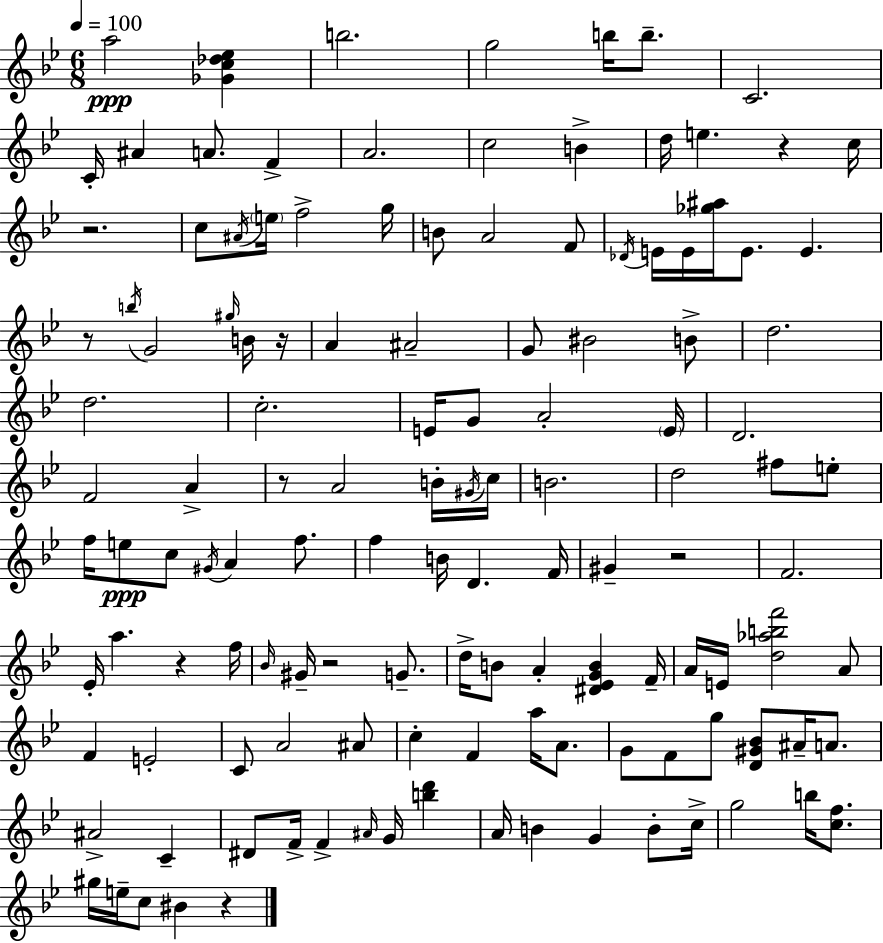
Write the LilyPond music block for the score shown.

{
  \clef treble
  \numericTimeSignature
  \time 6/8
  \key bes \major
  \tempo 4 = 100
  a''2\ppp <ges' c'' des'' ees''>4 | b''2. | g''2 b''16 b''8.-- | c'2. | \break c'16-. ais'4 a'8. f'4-> | a'2. | c''2 b'4-> | d''16 e''4. r4 c''16 | \break r2. | c''8 \acciaccatura { ais'16 } \parenthesize e''16 f''2-> g''16 | b'8 a'2 f'8 | \acciaccatura { des'16 } e'16 e'16 <ges'' ais''>16 e'8. e'4. | \break r8 \acciaccatura { b''16 } g'2 \grace { gis''16 } b'16 r16 | a'4 ais'2-- | g'8 bis'2 b'8-> | d''2. | \break d''2. | c''2.-. | e'16 g'8 a'2-. \parenthesize e'16 | d'2. | \break f'2 a'4-> | r8 a'2 b'16-. \acciaccatura { gis'16 } c''16 | b'2. | d''2 fis''8 e''8-. | \break f''16 e''8\ppp c''8 \acciaccatura { gis'16 } a'4 f''8. | f''4 b'16 d'4. f'16 | gis'4-- r2 | f'2. | \break ees'16-. a''4. r4 f''16 | \grace { bes'16 } gis'16-- r2 g'8.-- | d''16-> b'8 a'4-. <dis' ees' g' b'>4 f'16-- | a'16 e'16 <d'' aes'' b'' f'''>2 a'8 | \break f'4 e'2-. | c'8 a'2 ais'8 | c''4-. f'4 a''16 a'8. | g'8 f'8 g''8 <d' gis' bes'>8 ais'16-- a'8. | \break ais'2-> c'4-- | dis'8 f'16-> f'4-> \grace { ais'16 } g'16 <b'' d'''>4 | a'16 b'4 g'4 b'8-. c''16-> | g''2 b''16 <c'' f''>8. | \break gis''16 e''16-- c''8 bis'4 r4 | \bar "|."
}